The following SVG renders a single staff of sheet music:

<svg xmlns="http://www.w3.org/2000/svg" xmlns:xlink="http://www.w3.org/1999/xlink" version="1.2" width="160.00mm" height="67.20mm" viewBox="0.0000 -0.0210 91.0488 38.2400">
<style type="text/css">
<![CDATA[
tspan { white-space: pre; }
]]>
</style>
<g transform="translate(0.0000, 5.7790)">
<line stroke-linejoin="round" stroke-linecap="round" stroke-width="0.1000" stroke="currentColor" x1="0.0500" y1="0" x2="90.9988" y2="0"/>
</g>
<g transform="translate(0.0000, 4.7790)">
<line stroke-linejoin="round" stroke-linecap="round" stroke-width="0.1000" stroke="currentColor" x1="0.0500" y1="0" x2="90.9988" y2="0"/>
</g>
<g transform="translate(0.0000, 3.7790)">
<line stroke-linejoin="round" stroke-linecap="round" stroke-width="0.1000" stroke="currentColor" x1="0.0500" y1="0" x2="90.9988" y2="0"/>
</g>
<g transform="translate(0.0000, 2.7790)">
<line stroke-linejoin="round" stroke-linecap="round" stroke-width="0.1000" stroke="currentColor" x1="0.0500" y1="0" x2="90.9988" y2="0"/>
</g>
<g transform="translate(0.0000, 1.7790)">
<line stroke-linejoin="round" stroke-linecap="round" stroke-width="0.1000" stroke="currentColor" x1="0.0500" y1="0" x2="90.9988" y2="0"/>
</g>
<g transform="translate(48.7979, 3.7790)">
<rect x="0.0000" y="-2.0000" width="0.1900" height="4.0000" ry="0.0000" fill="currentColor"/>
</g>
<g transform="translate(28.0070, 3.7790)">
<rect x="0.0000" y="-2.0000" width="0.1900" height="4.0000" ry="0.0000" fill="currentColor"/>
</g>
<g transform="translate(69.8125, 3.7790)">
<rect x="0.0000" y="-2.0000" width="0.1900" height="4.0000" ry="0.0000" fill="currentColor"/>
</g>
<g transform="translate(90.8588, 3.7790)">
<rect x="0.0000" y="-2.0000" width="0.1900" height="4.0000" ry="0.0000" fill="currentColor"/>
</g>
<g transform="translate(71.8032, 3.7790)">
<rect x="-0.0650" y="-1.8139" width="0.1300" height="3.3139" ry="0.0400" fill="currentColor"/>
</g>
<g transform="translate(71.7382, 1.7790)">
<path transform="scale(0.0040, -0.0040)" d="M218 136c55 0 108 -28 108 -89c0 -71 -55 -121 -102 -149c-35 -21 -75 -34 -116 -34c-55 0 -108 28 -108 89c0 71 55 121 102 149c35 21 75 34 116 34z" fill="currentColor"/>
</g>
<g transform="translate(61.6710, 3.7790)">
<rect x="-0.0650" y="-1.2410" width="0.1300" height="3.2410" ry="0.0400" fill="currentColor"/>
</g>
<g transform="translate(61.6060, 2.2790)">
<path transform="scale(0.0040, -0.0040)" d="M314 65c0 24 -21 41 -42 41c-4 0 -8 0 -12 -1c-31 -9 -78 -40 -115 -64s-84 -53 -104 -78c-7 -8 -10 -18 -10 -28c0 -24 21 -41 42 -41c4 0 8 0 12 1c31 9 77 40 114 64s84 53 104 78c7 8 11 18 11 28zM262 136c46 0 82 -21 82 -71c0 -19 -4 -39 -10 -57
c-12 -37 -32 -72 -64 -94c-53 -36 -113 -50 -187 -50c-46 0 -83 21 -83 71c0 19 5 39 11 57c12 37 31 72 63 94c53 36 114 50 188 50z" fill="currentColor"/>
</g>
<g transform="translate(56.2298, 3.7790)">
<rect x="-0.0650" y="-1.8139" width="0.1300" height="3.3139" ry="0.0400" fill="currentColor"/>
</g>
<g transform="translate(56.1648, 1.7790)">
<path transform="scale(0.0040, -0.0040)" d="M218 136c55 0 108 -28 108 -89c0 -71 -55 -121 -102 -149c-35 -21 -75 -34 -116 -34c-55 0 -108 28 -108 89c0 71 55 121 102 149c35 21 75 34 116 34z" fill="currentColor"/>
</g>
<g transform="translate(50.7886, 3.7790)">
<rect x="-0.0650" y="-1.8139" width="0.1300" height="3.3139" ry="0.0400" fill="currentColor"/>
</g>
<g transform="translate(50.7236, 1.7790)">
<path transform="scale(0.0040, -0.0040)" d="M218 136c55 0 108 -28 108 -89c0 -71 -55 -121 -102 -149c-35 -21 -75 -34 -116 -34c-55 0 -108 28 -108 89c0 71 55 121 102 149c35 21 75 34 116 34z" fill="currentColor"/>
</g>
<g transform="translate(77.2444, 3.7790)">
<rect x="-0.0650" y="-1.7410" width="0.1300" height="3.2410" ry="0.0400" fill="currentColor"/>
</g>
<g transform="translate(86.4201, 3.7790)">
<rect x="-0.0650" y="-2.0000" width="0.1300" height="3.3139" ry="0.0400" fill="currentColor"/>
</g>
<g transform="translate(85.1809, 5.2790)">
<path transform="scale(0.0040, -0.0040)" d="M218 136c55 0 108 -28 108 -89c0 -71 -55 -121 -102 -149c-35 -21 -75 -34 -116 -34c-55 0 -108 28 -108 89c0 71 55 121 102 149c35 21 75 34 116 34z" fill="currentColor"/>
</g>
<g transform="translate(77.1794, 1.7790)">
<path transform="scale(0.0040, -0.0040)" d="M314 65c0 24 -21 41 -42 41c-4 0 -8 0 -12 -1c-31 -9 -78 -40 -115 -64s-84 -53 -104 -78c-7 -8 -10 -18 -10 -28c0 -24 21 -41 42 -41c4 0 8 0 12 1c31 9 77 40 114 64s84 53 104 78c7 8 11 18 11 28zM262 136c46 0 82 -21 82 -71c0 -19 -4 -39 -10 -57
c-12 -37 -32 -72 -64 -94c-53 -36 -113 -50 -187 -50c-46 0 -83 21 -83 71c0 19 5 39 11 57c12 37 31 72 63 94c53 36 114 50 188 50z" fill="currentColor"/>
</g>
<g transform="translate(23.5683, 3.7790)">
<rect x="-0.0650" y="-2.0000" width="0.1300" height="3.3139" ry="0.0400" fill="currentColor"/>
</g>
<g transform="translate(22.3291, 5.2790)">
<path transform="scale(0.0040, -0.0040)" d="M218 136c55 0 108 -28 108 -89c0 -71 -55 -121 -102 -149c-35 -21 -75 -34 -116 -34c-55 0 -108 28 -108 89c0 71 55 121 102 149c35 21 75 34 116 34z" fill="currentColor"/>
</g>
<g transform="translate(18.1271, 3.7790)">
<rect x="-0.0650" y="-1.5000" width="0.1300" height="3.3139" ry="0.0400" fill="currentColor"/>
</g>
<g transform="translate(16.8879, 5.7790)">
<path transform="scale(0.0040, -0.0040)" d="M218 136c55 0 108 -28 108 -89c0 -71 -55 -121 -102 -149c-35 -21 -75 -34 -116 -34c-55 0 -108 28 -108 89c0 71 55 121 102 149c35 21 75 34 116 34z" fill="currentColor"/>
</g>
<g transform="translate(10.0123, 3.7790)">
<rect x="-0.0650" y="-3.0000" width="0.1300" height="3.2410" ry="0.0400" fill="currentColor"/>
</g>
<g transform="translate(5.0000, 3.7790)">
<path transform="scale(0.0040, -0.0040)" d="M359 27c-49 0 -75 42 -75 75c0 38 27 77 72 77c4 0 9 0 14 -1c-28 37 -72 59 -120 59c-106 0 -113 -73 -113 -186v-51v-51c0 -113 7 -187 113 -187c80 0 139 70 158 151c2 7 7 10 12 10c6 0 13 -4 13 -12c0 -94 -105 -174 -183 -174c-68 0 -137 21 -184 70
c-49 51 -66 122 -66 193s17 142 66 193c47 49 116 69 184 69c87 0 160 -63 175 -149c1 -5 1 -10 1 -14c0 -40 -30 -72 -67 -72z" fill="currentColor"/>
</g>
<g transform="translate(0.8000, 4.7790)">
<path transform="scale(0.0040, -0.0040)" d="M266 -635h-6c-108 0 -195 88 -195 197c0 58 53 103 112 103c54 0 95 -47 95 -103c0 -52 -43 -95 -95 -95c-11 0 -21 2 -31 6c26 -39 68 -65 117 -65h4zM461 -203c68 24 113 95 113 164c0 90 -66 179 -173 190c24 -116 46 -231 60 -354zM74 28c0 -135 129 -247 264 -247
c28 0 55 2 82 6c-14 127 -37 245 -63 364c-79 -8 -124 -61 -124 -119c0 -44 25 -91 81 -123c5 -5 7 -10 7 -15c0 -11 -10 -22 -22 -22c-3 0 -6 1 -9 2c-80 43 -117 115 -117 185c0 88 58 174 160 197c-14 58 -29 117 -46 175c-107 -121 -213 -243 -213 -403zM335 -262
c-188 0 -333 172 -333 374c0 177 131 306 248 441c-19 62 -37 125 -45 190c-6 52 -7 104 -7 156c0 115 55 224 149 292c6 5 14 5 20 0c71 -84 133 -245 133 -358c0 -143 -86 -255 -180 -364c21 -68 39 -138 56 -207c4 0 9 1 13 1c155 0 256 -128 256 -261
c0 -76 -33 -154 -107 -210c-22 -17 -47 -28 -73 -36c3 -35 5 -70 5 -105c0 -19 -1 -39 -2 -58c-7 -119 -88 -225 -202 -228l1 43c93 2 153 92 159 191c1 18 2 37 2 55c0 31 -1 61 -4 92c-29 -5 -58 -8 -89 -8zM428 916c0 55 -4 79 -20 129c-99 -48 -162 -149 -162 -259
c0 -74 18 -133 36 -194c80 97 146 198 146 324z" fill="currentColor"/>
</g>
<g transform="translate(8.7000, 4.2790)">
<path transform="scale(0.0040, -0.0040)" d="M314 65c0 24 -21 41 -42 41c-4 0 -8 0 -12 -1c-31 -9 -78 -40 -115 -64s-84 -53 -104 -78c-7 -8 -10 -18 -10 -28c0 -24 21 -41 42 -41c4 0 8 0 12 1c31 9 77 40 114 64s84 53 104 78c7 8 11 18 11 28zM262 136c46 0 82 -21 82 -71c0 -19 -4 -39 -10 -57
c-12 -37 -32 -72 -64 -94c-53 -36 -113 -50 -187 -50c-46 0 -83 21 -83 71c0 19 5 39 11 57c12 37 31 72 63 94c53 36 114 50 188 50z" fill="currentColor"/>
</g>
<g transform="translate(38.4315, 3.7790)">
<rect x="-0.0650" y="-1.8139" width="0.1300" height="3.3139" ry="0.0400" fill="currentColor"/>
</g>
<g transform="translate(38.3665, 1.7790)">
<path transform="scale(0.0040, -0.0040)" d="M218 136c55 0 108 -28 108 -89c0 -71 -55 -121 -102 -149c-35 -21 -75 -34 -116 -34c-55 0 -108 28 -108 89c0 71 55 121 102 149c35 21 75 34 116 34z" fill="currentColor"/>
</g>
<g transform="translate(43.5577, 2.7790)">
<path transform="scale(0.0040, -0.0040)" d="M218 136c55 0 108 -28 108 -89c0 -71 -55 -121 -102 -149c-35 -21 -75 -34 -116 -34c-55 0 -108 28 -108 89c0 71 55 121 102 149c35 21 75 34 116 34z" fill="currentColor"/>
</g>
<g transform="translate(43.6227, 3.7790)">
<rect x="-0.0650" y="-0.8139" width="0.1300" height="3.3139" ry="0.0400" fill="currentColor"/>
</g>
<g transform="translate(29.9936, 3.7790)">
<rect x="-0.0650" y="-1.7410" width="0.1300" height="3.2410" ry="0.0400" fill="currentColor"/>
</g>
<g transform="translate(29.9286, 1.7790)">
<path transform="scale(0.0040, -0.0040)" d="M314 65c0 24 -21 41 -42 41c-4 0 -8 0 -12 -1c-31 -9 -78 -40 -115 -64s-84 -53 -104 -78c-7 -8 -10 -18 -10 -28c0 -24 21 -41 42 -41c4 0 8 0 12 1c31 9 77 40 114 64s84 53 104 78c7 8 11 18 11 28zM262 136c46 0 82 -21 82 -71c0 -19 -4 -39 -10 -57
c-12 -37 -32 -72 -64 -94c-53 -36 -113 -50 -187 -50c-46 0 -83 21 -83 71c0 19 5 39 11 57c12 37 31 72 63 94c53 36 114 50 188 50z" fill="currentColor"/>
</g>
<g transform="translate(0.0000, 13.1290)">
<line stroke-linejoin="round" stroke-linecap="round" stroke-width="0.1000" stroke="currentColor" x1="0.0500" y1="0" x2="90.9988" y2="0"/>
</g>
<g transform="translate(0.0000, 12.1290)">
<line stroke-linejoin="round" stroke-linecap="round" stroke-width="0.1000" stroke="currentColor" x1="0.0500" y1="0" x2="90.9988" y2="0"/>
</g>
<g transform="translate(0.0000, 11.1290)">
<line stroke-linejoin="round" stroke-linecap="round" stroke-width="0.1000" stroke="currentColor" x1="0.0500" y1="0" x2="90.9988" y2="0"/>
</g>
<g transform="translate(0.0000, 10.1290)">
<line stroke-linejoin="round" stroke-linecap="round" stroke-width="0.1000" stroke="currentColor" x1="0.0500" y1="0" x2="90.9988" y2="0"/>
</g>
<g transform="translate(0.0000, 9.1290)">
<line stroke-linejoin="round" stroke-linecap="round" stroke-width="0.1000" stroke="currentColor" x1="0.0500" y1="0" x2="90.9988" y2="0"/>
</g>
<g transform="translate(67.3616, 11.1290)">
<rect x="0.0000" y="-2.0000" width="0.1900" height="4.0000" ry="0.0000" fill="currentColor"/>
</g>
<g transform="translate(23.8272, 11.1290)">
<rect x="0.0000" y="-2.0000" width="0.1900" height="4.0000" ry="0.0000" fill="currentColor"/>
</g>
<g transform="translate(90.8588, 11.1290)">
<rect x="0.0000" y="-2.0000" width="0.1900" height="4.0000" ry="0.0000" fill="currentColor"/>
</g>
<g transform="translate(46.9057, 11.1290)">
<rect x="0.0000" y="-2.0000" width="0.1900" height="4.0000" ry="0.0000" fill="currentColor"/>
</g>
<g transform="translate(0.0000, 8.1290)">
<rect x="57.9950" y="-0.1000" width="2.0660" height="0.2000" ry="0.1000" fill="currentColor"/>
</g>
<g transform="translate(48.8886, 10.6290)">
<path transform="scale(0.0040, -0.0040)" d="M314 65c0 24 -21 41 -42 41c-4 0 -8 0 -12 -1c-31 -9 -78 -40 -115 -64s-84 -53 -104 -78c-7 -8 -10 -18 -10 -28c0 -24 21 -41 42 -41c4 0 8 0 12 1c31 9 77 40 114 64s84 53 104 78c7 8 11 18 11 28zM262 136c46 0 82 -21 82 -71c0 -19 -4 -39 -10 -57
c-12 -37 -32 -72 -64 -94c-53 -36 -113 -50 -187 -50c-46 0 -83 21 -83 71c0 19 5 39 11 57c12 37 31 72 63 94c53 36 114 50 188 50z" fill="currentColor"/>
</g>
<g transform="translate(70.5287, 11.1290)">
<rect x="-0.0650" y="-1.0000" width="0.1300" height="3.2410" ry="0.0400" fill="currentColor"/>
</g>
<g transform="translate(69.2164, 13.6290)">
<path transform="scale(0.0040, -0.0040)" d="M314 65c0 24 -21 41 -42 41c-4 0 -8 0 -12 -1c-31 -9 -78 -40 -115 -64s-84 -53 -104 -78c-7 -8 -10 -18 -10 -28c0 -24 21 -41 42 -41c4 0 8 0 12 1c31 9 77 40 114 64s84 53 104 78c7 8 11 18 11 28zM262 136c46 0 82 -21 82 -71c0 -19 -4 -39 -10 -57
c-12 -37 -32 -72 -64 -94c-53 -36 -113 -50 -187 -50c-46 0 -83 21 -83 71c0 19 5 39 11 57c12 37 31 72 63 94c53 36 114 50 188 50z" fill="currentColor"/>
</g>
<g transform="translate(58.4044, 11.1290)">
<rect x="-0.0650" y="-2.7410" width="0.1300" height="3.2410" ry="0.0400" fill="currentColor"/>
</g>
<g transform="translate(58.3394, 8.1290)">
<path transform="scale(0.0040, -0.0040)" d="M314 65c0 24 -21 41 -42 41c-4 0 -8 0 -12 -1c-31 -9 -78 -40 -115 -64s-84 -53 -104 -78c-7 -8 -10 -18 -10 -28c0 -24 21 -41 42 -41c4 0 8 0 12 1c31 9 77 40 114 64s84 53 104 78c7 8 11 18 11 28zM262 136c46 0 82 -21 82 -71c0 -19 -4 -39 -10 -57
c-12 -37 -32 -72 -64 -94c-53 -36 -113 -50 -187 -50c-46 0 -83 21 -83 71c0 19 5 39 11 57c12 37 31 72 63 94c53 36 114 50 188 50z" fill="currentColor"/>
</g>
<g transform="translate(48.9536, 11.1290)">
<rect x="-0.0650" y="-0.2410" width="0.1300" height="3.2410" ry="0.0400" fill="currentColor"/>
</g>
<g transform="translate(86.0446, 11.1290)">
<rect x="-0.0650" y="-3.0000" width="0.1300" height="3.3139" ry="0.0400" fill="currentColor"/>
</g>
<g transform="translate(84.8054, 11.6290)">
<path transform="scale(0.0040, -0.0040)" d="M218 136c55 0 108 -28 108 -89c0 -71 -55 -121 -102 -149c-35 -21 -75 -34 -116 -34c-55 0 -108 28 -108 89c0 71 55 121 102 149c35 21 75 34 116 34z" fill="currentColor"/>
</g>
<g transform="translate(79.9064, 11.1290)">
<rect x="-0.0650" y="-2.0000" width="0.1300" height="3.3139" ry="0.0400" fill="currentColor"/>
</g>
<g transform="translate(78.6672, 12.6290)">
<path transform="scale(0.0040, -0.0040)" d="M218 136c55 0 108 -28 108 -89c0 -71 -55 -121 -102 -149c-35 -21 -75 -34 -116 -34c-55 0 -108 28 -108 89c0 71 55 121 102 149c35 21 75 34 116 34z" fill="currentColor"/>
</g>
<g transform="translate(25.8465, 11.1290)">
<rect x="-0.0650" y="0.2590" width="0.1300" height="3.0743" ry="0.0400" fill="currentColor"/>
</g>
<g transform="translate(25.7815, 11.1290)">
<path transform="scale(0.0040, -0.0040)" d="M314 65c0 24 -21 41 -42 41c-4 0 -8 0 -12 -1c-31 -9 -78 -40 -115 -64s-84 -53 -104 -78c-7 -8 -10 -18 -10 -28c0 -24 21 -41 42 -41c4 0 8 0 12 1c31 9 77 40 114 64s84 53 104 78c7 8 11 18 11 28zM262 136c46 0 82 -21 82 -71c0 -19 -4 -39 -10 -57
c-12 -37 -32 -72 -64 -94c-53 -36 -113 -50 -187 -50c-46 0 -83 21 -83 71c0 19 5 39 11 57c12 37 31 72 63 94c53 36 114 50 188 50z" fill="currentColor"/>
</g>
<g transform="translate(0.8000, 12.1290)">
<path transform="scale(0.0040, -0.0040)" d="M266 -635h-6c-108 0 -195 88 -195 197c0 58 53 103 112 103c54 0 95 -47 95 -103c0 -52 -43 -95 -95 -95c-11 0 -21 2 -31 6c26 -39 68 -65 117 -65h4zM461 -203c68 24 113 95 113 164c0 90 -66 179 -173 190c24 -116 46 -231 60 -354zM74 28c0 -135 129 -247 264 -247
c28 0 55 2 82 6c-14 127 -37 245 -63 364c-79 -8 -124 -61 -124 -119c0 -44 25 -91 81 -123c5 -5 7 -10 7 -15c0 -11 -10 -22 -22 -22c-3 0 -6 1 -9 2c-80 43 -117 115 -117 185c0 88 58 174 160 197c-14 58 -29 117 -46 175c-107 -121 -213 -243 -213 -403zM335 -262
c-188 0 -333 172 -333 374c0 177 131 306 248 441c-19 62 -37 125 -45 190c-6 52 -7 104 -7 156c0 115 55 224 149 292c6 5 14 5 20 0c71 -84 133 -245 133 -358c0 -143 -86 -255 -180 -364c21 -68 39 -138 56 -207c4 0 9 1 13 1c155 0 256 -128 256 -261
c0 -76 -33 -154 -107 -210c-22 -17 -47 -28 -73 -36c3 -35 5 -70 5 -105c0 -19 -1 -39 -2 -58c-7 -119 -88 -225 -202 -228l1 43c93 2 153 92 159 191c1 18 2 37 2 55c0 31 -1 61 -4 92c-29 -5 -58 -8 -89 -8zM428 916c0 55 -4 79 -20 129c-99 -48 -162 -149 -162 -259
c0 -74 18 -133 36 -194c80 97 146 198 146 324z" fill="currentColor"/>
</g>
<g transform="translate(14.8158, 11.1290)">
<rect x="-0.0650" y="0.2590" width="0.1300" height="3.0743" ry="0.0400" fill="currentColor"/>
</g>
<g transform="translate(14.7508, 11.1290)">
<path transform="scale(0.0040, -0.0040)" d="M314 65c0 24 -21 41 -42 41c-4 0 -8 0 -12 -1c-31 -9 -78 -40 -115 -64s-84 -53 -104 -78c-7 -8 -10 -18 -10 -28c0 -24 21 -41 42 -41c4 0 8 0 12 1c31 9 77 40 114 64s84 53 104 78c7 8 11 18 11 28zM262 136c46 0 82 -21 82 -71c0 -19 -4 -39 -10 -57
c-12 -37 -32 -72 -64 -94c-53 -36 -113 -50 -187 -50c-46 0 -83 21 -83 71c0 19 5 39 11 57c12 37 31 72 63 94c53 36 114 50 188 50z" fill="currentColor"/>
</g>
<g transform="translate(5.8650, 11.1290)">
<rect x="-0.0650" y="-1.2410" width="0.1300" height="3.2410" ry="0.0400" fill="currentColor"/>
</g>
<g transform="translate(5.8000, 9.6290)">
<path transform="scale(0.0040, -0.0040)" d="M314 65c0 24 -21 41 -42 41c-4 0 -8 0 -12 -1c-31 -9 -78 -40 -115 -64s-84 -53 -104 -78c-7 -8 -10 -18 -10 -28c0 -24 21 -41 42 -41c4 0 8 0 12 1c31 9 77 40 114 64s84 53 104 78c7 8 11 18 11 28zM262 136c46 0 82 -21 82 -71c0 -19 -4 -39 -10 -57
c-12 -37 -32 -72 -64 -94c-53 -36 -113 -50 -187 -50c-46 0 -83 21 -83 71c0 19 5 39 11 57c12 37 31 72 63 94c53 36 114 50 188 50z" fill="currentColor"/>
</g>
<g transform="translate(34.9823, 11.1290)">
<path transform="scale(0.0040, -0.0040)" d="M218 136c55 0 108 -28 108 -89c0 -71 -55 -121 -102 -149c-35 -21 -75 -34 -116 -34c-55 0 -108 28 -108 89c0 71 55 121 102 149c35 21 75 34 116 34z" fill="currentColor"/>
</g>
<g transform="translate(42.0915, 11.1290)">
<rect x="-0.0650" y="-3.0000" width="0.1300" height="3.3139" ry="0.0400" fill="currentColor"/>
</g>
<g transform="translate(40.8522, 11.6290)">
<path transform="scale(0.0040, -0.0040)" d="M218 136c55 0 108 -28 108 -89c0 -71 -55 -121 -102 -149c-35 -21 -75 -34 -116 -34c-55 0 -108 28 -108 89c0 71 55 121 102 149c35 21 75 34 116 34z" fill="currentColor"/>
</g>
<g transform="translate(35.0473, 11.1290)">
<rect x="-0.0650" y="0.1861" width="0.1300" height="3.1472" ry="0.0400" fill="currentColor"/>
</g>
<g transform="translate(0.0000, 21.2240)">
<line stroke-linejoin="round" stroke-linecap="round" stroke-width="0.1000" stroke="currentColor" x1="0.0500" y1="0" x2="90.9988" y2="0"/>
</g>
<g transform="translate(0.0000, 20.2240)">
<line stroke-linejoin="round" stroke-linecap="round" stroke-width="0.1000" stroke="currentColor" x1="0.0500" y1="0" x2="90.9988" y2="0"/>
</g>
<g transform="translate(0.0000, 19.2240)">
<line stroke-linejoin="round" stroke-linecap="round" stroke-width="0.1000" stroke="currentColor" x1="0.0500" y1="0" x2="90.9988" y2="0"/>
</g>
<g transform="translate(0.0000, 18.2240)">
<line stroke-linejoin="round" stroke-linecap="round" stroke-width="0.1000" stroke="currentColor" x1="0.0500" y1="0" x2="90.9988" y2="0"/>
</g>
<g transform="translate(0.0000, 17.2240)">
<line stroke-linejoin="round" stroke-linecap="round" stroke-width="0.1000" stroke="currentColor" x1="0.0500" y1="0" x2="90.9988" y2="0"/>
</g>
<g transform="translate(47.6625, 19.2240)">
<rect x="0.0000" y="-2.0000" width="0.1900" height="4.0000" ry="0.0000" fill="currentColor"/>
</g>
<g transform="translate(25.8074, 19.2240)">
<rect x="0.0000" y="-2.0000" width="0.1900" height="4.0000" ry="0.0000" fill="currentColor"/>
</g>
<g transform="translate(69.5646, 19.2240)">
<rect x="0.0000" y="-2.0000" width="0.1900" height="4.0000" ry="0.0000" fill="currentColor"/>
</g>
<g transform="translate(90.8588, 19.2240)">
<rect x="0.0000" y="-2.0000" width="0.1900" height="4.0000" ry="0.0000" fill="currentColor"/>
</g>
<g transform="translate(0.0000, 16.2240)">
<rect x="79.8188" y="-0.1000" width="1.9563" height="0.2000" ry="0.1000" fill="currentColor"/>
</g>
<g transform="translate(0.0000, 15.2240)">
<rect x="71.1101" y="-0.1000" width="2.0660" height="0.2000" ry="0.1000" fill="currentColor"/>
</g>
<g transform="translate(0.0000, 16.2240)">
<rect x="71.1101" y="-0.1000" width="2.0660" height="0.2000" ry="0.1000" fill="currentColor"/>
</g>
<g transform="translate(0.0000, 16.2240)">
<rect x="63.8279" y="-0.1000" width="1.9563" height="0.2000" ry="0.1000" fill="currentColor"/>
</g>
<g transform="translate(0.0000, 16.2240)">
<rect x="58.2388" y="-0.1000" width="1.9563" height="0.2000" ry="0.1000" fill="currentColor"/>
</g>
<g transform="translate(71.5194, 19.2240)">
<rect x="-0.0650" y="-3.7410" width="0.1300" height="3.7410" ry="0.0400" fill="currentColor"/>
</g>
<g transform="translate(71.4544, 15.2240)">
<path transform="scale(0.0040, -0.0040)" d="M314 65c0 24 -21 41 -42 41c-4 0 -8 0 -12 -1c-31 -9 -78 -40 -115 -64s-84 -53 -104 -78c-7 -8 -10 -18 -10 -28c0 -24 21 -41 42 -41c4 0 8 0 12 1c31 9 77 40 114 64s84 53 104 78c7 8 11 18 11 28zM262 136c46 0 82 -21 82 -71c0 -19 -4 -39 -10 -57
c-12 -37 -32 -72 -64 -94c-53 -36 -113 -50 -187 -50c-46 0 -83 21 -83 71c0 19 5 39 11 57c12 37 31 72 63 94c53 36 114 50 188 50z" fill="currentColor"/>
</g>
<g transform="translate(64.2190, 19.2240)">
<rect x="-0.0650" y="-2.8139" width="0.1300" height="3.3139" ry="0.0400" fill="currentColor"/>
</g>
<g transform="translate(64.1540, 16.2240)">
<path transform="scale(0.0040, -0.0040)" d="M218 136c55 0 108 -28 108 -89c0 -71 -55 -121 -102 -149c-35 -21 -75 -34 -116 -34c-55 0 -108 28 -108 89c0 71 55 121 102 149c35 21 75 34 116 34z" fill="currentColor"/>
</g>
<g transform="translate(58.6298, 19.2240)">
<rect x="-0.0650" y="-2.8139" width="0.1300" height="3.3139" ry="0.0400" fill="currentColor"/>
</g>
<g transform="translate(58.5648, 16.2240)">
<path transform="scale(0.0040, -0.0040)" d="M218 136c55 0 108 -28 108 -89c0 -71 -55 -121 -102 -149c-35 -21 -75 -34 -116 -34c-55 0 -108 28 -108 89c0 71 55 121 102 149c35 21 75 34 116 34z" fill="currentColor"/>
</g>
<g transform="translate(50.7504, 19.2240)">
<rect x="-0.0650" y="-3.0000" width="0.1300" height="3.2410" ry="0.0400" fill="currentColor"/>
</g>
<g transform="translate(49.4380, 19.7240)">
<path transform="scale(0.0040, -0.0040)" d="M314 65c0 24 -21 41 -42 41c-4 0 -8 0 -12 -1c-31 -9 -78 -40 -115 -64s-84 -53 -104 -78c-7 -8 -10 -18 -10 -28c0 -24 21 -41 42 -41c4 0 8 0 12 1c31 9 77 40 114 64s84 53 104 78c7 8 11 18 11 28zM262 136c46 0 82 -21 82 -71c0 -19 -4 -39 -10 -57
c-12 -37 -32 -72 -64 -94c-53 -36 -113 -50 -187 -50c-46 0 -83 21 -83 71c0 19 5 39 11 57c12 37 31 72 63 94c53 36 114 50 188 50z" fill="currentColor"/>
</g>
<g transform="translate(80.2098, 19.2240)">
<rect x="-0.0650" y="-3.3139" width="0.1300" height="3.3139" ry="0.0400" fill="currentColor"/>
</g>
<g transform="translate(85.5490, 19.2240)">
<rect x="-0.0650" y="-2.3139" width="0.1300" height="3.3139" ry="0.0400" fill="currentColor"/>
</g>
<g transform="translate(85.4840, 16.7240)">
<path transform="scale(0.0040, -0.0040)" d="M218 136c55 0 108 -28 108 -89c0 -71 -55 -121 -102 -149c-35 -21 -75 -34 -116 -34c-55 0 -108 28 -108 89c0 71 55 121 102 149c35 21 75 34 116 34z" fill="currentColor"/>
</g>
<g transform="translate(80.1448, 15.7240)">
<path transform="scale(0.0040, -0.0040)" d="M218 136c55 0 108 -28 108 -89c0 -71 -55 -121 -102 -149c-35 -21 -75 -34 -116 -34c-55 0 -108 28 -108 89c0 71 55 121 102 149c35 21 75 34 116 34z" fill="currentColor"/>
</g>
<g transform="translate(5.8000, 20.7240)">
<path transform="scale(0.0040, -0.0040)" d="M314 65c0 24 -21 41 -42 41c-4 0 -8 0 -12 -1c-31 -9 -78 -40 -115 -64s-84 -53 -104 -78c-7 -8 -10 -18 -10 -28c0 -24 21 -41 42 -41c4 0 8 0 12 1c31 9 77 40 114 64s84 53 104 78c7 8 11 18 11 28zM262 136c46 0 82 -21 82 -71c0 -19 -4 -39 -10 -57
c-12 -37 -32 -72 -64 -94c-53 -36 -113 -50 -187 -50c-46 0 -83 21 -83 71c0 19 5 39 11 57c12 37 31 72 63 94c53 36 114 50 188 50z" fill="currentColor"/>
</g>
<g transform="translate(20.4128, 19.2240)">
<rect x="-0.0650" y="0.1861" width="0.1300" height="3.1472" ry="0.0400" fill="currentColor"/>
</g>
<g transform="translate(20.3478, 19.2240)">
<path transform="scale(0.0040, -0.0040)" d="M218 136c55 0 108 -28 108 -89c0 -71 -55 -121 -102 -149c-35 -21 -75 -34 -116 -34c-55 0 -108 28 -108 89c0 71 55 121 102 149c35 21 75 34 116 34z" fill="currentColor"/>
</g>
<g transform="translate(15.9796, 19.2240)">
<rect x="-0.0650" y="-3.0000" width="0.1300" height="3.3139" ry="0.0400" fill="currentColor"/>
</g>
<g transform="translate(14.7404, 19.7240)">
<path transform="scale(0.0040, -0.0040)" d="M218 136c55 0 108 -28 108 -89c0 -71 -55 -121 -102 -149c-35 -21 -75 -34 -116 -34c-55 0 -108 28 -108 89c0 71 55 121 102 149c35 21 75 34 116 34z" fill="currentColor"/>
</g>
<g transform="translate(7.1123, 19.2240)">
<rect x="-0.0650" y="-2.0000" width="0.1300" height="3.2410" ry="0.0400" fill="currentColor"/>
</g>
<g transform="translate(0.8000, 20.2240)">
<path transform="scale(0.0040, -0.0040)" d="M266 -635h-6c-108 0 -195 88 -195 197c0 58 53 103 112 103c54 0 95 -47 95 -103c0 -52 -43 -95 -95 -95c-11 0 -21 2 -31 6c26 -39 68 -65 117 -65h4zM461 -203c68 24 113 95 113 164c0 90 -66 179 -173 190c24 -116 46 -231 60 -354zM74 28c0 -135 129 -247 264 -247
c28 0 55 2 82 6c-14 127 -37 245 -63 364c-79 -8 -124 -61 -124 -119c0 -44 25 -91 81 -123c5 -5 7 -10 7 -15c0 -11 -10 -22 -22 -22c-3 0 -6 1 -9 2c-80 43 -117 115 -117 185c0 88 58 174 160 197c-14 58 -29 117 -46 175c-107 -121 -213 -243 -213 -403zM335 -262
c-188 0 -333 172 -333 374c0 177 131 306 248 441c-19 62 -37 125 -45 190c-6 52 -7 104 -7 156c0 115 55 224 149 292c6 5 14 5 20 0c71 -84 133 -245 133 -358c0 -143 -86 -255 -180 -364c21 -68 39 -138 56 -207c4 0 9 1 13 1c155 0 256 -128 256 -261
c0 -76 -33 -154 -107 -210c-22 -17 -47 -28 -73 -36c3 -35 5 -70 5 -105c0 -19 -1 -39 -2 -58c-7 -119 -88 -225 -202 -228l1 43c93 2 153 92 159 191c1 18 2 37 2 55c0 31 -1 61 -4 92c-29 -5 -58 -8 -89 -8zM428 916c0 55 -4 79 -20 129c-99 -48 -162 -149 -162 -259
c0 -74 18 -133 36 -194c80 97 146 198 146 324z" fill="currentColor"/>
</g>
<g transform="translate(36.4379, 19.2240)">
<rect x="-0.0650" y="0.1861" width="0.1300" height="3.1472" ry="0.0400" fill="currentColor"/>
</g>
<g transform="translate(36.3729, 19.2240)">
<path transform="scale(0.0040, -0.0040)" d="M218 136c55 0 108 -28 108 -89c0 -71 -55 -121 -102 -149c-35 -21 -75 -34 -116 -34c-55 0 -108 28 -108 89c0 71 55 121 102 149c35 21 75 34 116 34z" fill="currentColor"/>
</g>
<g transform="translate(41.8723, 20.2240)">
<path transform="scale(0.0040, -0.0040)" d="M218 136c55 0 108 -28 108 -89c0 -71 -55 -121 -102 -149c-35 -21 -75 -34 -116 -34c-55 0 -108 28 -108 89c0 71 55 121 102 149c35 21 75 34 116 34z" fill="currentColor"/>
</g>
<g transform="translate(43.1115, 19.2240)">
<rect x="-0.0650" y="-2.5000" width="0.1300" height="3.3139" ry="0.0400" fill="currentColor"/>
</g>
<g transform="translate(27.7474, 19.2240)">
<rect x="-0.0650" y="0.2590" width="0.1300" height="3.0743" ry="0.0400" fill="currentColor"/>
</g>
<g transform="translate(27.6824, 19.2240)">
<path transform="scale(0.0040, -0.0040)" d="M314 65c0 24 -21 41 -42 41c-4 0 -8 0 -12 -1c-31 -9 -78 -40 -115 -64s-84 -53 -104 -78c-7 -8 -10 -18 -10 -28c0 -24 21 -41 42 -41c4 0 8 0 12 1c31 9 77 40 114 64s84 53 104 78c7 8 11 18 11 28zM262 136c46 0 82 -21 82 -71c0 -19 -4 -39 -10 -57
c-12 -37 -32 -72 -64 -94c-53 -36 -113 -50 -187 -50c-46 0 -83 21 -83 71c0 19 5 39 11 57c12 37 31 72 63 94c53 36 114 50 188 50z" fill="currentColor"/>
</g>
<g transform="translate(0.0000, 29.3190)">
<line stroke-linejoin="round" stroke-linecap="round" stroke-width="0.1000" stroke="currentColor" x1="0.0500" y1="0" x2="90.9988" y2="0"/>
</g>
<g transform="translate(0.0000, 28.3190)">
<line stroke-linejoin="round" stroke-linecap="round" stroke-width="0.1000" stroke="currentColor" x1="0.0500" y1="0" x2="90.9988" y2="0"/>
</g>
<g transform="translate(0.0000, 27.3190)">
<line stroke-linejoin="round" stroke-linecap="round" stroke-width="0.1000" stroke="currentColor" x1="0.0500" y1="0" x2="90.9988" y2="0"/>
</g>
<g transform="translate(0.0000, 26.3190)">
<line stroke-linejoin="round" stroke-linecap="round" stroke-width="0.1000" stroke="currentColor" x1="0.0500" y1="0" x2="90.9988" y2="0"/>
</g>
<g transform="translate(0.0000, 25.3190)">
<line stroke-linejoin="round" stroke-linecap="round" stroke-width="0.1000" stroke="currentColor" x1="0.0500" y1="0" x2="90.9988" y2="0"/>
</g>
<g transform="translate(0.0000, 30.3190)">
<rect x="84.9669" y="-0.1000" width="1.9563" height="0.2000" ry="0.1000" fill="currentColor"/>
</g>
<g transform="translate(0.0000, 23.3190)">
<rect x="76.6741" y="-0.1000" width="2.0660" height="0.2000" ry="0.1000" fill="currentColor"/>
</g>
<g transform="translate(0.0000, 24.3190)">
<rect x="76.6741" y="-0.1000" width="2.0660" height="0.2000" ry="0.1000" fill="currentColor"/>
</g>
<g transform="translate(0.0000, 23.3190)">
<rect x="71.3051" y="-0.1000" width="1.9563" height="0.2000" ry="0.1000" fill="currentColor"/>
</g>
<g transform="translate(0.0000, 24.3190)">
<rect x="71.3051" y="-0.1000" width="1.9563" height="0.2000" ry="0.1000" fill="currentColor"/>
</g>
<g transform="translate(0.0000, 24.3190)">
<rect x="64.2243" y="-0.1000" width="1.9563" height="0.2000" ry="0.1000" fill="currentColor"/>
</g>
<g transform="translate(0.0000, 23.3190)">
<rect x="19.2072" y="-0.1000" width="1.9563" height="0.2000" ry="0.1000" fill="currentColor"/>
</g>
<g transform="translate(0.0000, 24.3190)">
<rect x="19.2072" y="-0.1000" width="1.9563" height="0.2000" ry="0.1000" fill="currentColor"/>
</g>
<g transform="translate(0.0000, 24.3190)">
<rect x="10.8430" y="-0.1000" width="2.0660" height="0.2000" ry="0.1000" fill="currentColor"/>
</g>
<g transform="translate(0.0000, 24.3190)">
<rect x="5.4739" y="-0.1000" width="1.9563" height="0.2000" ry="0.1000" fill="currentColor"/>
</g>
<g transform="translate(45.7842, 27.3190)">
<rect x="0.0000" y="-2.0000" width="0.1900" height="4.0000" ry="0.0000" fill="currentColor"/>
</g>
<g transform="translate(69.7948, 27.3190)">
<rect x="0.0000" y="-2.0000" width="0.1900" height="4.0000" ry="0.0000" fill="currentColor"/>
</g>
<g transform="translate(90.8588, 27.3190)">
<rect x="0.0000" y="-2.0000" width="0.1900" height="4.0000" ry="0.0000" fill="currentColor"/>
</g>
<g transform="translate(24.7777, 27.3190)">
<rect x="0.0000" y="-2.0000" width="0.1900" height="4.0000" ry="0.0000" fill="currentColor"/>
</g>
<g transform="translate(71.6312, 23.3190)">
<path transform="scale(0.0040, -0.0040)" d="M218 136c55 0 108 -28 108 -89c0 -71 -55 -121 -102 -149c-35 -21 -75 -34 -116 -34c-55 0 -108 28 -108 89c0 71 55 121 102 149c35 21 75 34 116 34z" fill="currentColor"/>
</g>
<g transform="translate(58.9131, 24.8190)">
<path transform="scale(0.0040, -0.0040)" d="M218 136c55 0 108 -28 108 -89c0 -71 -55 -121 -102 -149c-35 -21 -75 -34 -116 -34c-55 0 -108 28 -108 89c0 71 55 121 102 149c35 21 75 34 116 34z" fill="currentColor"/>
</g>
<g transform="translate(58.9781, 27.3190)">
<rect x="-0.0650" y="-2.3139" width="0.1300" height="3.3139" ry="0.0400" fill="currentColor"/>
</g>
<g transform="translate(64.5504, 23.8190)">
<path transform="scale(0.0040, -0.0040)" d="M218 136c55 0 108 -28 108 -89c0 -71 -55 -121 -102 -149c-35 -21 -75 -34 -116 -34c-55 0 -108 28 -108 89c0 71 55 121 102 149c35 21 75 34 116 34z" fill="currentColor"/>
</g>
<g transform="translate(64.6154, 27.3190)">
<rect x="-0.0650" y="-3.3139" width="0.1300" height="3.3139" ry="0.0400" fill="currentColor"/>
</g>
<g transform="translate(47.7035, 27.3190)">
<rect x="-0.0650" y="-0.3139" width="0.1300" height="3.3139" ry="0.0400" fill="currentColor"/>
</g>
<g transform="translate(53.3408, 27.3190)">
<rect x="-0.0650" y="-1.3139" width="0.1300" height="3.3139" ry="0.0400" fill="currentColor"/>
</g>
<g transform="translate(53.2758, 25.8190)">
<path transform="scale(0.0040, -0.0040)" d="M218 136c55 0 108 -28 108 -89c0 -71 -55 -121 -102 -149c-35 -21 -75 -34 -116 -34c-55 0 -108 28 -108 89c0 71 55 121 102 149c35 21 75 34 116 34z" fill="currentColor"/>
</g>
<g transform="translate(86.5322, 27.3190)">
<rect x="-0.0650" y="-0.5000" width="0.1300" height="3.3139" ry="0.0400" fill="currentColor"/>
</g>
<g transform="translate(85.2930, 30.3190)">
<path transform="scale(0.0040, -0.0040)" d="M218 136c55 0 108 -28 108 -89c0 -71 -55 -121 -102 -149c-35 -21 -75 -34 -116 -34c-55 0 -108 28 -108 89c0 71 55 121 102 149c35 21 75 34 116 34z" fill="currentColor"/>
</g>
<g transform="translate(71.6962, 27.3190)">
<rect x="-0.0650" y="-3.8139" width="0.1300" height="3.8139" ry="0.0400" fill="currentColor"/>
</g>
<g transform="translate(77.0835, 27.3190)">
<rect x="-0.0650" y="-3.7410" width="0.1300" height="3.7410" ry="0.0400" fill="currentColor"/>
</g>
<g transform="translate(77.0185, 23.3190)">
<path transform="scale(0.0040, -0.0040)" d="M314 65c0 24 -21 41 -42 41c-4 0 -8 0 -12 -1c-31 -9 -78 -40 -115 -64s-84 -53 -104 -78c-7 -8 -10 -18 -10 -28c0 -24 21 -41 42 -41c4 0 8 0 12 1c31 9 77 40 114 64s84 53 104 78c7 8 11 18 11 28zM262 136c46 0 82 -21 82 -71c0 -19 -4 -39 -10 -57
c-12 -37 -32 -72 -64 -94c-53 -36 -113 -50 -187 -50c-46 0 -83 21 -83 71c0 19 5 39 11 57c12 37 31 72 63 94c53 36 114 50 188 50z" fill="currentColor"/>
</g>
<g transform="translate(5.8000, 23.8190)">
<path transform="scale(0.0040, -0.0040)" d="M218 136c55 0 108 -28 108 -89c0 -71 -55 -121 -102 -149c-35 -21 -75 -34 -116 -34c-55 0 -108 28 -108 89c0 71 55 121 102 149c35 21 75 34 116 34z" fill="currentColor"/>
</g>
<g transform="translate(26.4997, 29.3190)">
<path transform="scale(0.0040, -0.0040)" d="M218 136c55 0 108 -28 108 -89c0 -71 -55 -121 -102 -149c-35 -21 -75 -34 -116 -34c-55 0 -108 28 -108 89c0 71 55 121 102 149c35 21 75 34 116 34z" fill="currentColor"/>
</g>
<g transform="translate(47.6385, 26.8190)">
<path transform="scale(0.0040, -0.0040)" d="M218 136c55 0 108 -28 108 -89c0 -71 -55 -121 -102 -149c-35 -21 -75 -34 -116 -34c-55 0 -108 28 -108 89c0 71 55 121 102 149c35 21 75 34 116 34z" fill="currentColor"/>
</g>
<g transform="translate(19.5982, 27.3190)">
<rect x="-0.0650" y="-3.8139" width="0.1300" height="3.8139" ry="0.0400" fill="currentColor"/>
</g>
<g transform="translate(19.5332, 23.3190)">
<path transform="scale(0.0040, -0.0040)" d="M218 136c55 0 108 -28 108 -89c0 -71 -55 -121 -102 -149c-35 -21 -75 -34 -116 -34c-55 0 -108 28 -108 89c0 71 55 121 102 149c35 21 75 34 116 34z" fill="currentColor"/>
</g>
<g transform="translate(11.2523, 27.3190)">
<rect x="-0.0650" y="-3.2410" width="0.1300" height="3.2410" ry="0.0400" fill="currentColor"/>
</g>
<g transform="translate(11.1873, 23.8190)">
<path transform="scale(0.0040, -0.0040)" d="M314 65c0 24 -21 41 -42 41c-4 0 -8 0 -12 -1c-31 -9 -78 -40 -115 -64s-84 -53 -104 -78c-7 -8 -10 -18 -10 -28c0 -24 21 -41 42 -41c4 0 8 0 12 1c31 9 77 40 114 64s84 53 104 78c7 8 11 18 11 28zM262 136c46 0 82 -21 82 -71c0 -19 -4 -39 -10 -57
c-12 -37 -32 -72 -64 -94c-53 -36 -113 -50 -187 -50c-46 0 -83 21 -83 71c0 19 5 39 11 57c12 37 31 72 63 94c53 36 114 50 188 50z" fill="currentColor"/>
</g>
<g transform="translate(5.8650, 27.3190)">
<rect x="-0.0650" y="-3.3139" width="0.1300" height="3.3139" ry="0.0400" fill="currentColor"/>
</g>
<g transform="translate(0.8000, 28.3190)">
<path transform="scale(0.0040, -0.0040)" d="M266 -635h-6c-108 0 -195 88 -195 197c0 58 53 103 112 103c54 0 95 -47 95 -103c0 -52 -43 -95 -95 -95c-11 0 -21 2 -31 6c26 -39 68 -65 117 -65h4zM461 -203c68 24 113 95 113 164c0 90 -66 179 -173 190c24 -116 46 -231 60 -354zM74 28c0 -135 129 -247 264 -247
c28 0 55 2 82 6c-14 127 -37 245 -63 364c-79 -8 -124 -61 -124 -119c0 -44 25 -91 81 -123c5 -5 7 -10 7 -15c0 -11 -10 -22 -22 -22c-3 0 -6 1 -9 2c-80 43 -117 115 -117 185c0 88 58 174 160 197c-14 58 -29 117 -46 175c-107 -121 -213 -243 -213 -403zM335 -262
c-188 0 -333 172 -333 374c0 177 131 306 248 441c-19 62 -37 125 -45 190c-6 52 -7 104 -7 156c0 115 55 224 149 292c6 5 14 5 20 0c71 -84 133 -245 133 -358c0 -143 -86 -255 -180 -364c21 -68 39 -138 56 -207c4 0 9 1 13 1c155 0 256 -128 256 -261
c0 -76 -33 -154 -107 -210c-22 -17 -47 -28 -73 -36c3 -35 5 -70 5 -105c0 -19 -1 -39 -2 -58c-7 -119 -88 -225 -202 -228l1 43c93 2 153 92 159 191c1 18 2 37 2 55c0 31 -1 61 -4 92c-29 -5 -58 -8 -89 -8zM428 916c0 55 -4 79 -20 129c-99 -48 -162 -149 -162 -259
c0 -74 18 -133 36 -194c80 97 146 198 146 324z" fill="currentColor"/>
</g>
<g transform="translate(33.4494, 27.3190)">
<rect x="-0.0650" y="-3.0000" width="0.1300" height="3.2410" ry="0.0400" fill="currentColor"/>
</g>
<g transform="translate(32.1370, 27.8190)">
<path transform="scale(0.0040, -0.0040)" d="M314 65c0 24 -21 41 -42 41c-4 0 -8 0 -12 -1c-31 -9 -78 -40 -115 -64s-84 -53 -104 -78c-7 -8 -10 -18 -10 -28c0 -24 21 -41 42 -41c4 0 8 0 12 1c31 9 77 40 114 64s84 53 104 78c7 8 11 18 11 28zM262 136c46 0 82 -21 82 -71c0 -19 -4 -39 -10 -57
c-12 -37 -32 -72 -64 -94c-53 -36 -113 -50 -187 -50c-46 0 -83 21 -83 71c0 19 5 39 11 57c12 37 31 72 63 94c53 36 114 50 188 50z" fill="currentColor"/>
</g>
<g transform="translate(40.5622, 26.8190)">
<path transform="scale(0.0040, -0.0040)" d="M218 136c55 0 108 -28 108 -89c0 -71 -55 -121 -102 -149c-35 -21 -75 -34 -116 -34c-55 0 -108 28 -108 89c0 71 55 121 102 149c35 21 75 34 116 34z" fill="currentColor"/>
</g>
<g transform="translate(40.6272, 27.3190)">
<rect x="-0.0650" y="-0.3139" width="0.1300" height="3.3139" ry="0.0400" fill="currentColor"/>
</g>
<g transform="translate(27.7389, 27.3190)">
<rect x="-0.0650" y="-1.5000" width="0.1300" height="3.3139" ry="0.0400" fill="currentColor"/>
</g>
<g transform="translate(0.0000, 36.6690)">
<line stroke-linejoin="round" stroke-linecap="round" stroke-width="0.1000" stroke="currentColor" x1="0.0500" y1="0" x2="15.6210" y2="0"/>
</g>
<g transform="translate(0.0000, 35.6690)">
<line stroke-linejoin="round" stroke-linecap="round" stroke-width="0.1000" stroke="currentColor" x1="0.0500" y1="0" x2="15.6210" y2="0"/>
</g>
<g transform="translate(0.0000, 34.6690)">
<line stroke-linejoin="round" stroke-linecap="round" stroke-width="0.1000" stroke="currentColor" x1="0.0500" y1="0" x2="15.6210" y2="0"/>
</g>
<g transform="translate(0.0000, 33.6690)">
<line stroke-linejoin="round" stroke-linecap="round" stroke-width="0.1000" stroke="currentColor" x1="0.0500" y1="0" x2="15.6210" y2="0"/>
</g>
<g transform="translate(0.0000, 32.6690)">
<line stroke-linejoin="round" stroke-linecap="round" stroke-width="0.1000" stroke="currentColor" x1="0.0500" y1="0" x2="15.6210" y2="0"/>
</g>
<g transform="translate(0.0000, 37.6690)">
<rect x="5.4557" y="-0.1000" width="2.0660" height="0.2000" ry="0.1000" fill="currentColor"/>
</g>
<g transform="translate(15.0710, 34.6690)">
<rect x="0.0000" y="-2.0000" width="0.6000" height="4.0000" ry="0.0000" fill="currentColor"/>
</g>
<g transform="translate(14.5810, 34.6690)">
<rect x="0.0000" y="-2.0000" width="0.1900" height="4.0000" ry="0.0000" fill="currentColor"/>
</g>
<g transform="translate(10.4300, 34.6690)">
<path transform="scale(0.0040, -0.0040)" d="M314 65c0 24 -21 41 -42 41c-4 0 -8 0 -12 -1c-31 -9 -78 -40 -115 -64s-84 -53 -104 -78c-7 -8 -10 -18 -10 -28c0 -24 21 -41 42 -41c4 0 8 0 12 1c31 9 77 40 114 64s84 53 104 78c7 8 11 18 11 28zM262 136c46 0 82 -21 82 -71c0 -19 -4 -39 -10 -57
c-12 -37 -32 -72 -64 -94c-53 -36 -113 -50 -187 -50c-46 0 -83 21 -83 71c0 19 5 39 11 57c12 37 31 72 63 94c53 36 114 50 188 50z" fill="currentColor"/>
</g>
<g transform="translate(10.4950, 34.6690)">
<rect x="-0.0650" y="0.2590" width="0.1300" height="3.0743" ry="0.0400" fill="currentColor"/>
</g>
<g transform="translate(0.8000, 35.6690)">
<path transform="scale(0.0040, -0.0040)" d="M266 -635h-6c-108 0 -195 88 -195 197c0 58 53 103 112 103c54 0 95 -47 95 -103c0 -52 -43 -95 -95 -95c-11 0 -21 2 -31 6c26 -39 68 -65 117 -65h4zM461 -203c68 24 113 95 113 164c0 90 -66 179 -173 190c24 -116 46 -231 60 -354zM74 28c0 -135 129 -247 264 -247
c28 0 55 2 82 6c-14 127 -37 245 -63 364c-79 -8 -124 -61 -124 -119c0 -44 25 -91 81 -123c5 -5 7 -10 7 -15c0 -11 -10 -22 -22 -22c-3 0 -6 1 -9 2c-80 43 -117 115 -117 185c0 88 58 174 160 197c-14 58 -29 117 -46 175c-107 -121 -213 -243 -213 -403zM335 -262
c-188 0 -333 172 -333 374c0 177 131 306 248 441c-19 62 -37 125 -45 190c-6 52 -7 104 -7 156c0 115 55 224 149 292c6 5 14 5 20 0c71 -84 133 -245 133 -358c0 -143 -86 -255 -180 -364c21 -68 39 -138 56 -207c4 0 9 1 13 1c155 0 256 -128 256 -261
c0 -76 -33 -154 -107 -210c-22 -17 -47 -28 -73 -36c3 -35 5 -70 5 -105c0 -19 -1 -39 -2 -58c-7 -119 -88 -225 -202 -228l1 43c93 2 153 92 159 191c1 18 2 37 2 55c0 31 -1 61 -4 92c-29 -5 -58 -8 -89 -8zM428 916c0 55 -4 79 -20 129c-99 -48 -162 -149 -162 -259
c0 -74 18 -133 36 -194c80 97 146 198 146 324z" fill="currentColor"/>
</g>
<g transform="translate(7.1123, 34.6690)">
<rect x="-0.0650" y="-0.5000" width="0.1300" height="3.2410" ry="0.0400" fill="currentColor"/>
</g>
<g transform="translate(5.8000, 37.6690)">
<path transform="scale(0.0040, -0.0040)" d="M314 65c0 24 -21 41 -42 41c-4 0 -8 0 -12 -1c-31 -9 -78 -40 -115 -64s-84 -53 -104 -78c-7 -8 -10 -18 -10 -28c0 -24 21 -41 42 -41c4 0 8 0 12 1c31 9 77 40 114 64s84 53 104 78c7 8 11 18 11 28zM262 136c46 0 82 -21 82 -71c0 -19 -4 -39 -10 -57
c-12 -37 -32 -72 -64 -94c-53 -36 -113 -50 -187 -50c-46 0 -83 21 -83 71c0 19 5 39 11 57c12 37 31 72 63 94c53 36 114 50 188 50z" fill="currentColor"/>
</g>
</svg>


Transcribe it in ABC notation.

X:1
T:
M:C
L:1/8
K:C
A4 E2 F2 | f4 f2 d2 | f2 f2 e4 | f2 f4 F2 |
e4 B4 | B4 B2 A2 | c4 a4 | D4 F2 A2 |
F4 A2 B2 | B4 B2 G2 | A4 a2 a2 | c'4 b2 g2 |
b2 b4 c'2 | E2 A4 c2 | c2 e2 g2 b2 | c'2 c'4 C2 |
C4 B4 |]